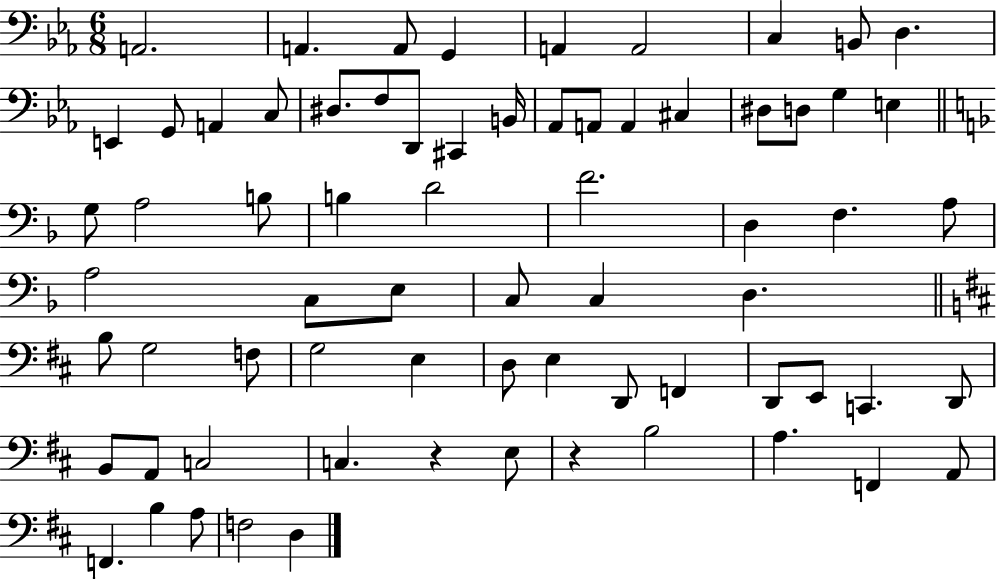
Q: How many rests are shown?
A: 2